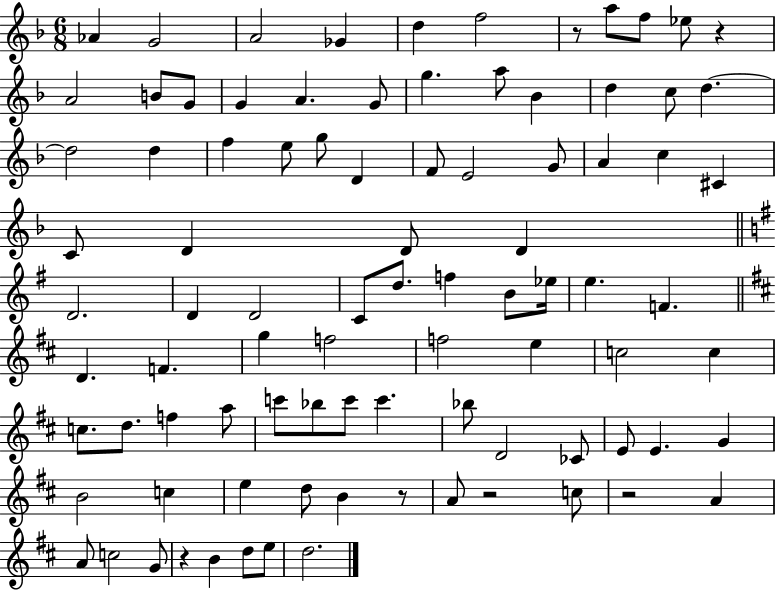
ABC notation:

X:1
T:
M:6/8
L:1/8
K:F
_A2 G4 | A4 _G2 | d2 f4 | z a f _e z2 |
A4 =B G | G2 A3 G | g3 a B2 | d2 c d3- |
d4 d2 | f2 e g D2 | F E4 G | A2 c2 ^C2 |
C D2 D D2 ||
K:G
D6 | D2 D4 | C d3/2 =f2 B _e/2 | e3 =F3 ||
K:D
D3 =F3 | g2 =f4 | =f4 e2 | =c4 =c2 |
=c3/2 d3/2 =f2 a | =c' _b =c' =c'3 | _b D4 _C | E E3 G2 |
B4 =c2 | e2 d B2 z | A z4 =c | z4 A2 |
A =c4 G | z2 B2 d e | d6 |]